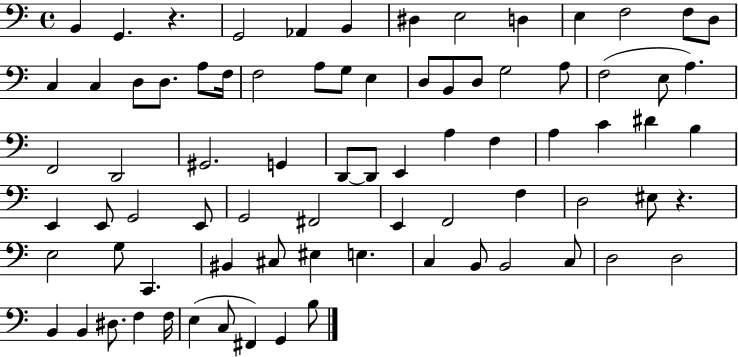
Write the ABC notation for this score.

X:1
T:
M:C
L:1/8
K:C clef=bass
B,,2 G,,3 z3 | G,,4 _A,,2 B,,2 | ^D,2 E,4 =D,2 | E,2 F,4 F, D, |
C,2 C,2 D, D,3/2 A, F,/2 | F,4 A, G, E,2 | D, B,, D, G,4 A, | (F,4 E, A,3) |
F,,4 D,,4 | ^G,,6 =G,,2 | D,,- D,, E,,2 A,2 F,2 | A,2 C2 ^D2 B,2 |
E,,2 E,, G,,4 E,, | G,,4 ^F,,4 | E,,2 F,,4 F,2 | D,4 ^E, z3 |
E,4 G, C,,3 | ^B,,2 ^C, ^E,2 =E,3 | C,2 B,, B,,4 C, | D,4 D,4 |
B,,2 B,,2 ^D,3/2 F,2 F,/2 | (E,2 C, ^F,,2) G,,2 B, |]